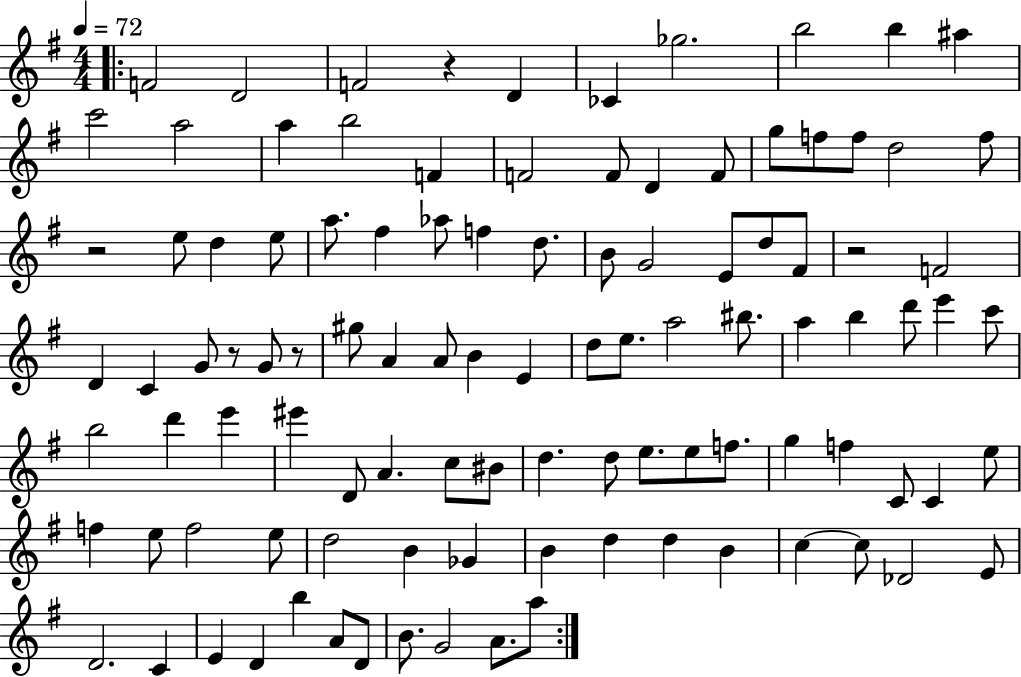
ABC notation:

X:1
T:
M:4/4
L:1/8
Q:1/4=72
K:G
|: =F4 D4 | =F4 z2 D2 | _C2 _g6 | b4 b2 ^a2 |
c'4 a4 | a2 b4 =F2 | =F4 =F D2 =F | g =f =f d4 =f |
z4 e d2 e | a3/2 f2 _a =f2 d3/2 | B G4 E d F | z4 =F4 |
D2 C2 G z G z | ^g A2 A B2 E2 | d e3/2 a4 ^b3/2 | a2 b2 d' e'2 c' |
b4 d'2 e'2 | ^e'2 D A3 c ^B | d3 d e3/2 e =f3/2 | g2 =f2 C C2 e |
=f2 e =f4 e | d4 B2 _G2 | B2 d2 d2 B2 | c2- c _D4 E |
D6 C2 | E2 D2 b2 A D | B3/2 G4 A3/2 a :|